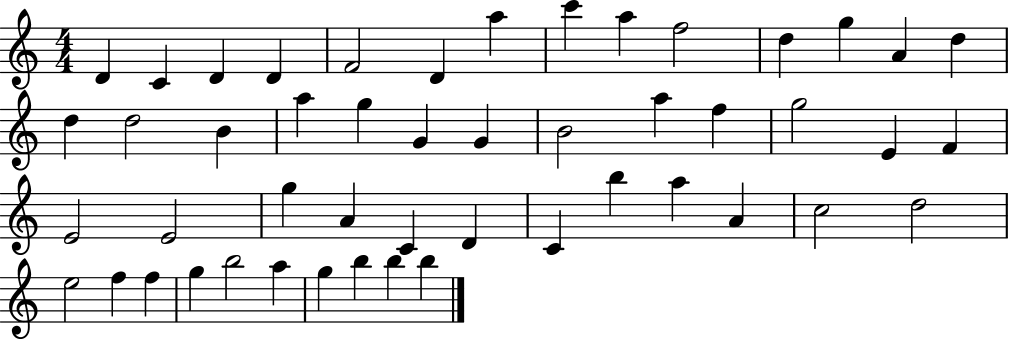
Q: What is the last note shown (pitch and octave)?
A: B5